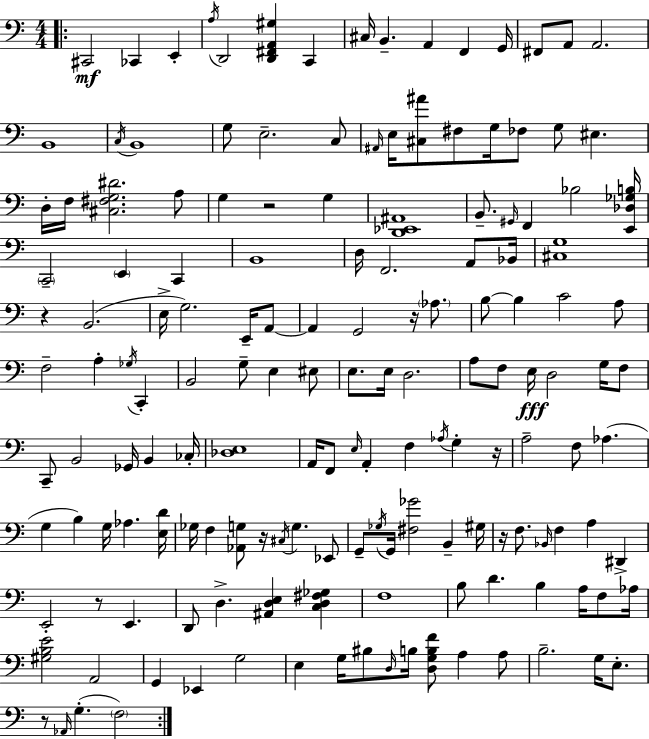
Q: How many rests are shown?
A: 8